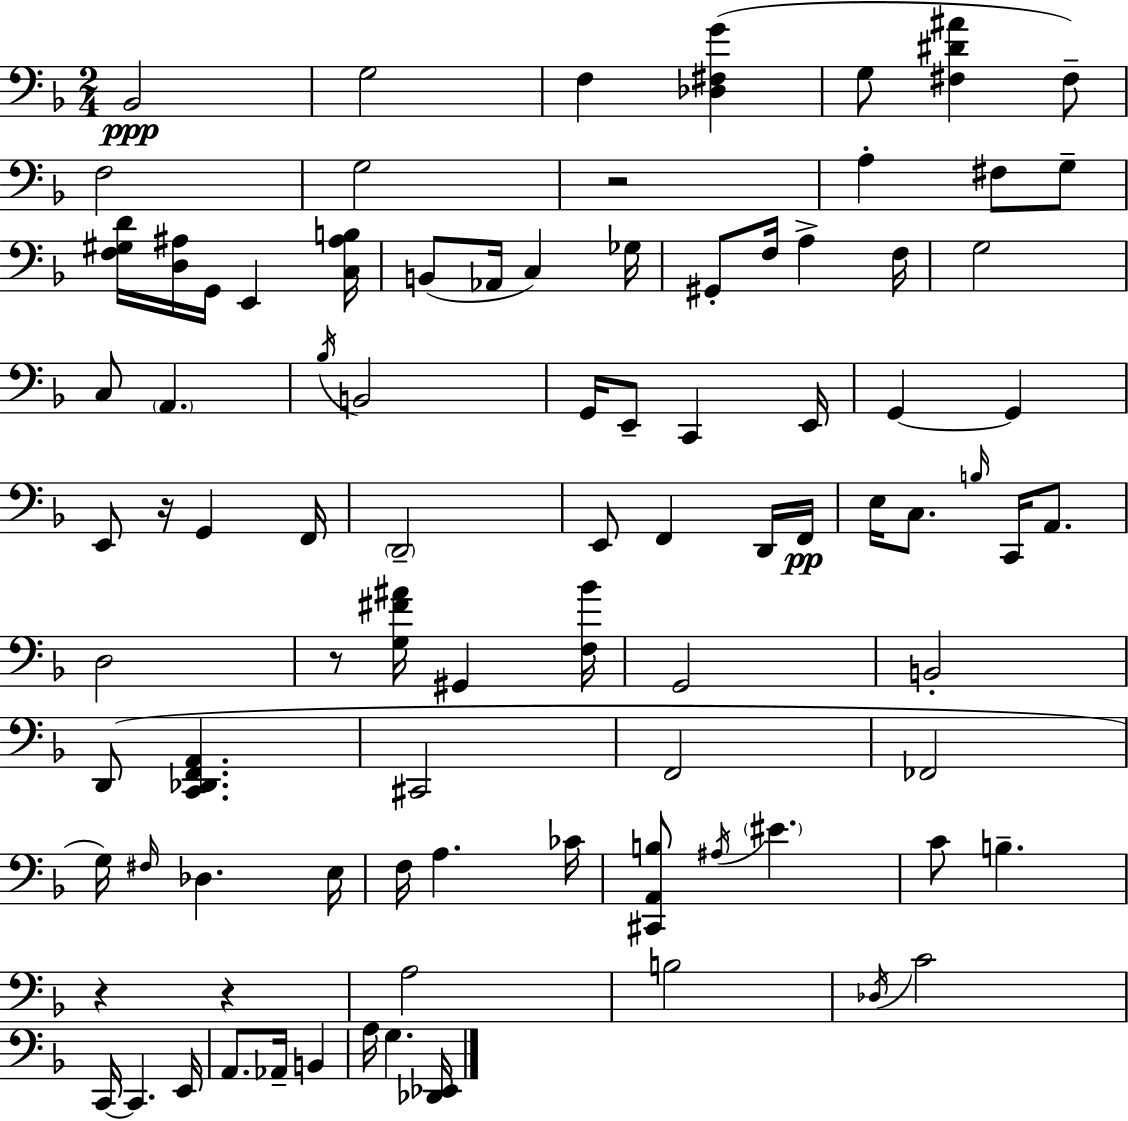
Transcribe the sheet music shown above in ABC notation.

X:1
T:
M:2/4
L:1/8
K:F clef=bass
!ppp!B,,4 | G,4 | F,2 ([_D,^F,G]2 | G, [^F,^D^A]2 !tenuto!^F,) |
F,4 | G,4 | z4 | .A,2 ^F, !tenuto!G, |
[F,^G,D]/2 [D,^A,]/2 =G,,/2 E,,2 [C,^A,=B,]/2 | (=B,, _A,,/2 C,2) _G,/2 | .^G,, F,/2 !accent!A,2 F,/2 | G,4 |
C, A,,3 | {/B,/2} =B,,4 | G,,/2 !tenuto!E,, C,,2 E,,/2 | G,,2- G,,2 |
E,, z/2 G,,2 F,,/2 | !tenuto!D,,4 | E,, F,,2 D,,/2 !pp!F,,/2 | E,/2 C,3/2 {=B,/2} C,,/2 A,,3/2 |
D,4 | z [G,^F^A]/2 ^G,,2 [=F,B]/2 | G,,4 | .=B,,4 |
(D,, [C,,_D,,F,,A,,]3 | ^C,,4 | F,,4 | _F,,4 |
G,/2) {^F,/2} _D,3 E,/2 | F,/2 A,3 _C/2 | [^C,,A,,=B,] {/^A,/2} ^E3 | C !tenuto!=B,3 |
z2 z2 | A,4 | =B,4 | {/_D,/2} C4 |
C,,/2- C,,3 E,,/2 | A,,3/2 !tenuto!_A,,/2 =B,,2 | A,/2 G,3 [_D,,_E,,]/2 |]